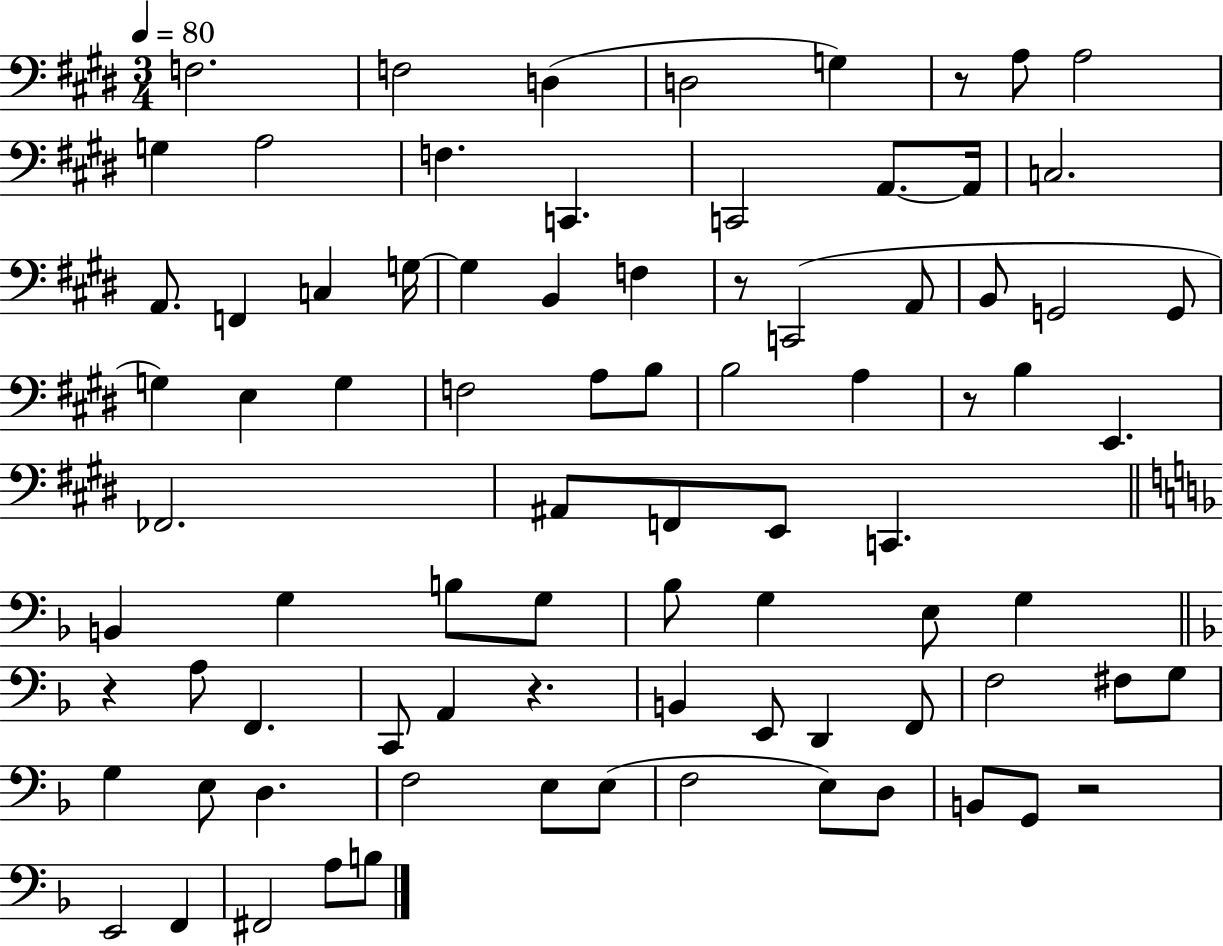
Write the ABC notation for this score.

X:1
T:
M:3/4
L:1/8
Q:1/4=80
K:E clef=bass
=F,6 | =F,4 (=D,2 | =D,4 =G,2) | z A, A,4 |
=G,2 A,4 | =F,3 =C,,3 | =C,,4 A,,3/2- A,,/2 | =C,6 |
A,,3/2 =F,,2 =C,2 =G,/2- | =G,2 B,,2 =F,2 | z (=C,,4 A,, | B,, =G,,4 =G,, |
=G,2) E,2 =G,2 | =F,4 A, B, | B,4 A,2 | z B,2 E,,3 |
_F,,6 | ^A,, =F,, E,, =C,,3 ||
K:F clef=bass
=B,,2 G,2 =B, G, | B, G,2 E, G,2 ||
K:F clef=bass
z2 A, F,,3 | C,, A,,2 z3 | =B,,2 E,, D,,2 F,, | F,4 ^F, G, |
G,2 E, D,3 | F,4 E, (E, | F,4 E,) D, | =B,, G,, z4 |
E,,4 F,,2 | ^F,,4 A, =B, |]